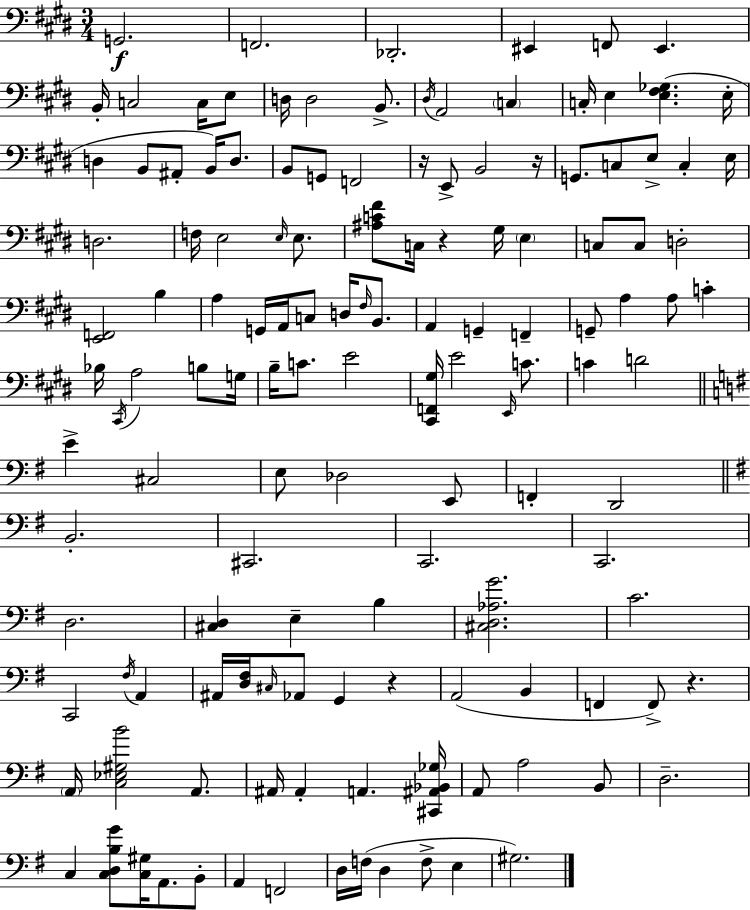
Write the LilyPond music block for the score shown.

{
  \clef bass
  \numericTimeSignature
  \time 3/4
  \key e \major
  g,2.\f | f,2. | des,2.-. | eis,4 f,8 eis,4. | \break b,16-. c2 c16 e8 | d16 d2 b,8.-> | \acciaccatura { dis16 } a,2 \parenthesize c4 | c16-. e4 <e fis ges>4.( e16-. | \break d4 b,8 ais,8-. b,16) d8. | b,8 g,8 f,2 | r16 e,8-> b,2 r16 | g,8. c8 e8-> c4-. e16 | \break d2. | f16 e2 \grace { e16 } e8. | <ais c' fis'>8 c16 r4 gis16 \parenthesize e4 | c8 c8 d2-. | \break <e, f,>2 b4 | a4 g,16 a,16 c8 d16 \grace { fis16 } b,8. | a,4 g,4-- f,4-- | g,8-- a4 a8 c'4-. | \break bes16 \acciaccatura { cis,16 } a2 b8 g16 | b16-- c'8. e'2 | <cis, f, gis>16 e'2 \grace { e,16 } c'8. | c'4 d'2 | \break \bar "||" \break \key g \major e'4-> cis2 | e8 des2 e,8 | f,4-. d,2 | \bar "||" \break \key e \minor b,2.-. | cis,2. | c,2. | c,2. | \break d2. | <cis d>4 e4-- b4 | <cis d aes g'>2. | c'2. | \break c,2 \acciaccatura { fis16 } a,4 | ais,16 <d fis>16 \grace { cis16 } aes,8 g,4 r4 | a,2( b,4 | f,4 f,8->) r4. | \break \parenthesize a,16 <c ees gis b'>2 a,8. | ais,16 ais,4-. a,4. <cis, ais, bes, ges>16 | a,8 a2 b,8 | d2.-- | \break c4 <c d b g'>8 <c gis>16 a,8. b,8-. | a,4 f,2 | d16 f16( d4 f8-> e4 | gis2.) | \break \bar "|."
}